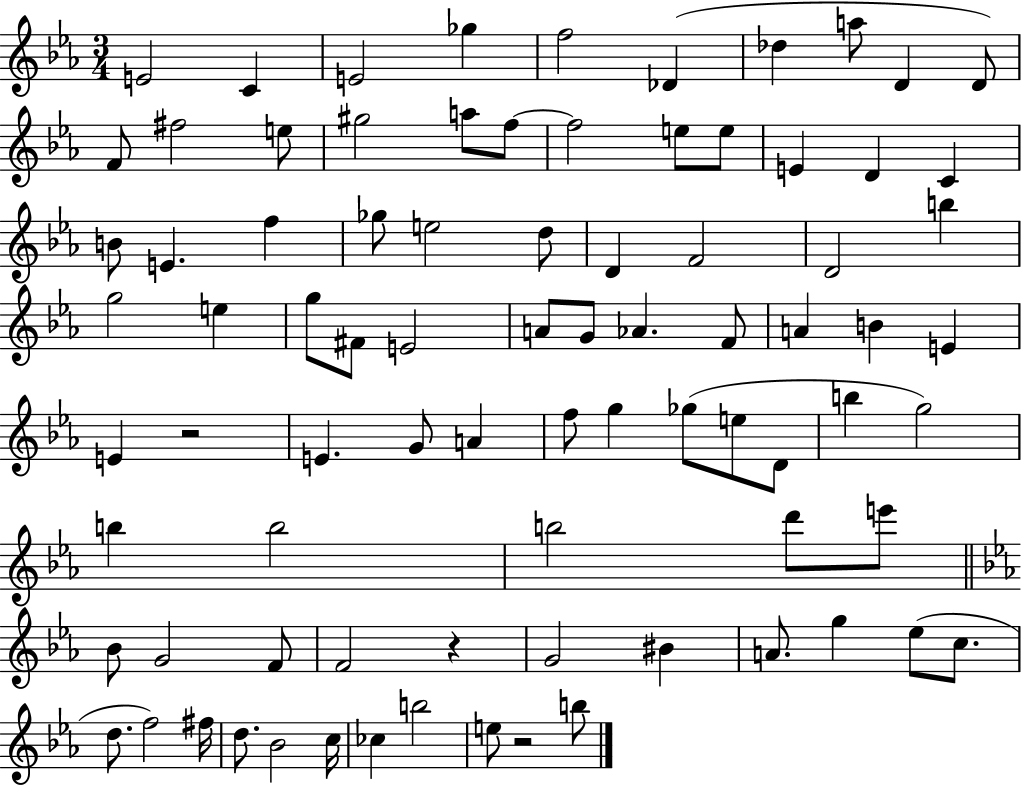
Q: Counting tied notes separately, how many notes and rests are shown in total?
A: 83